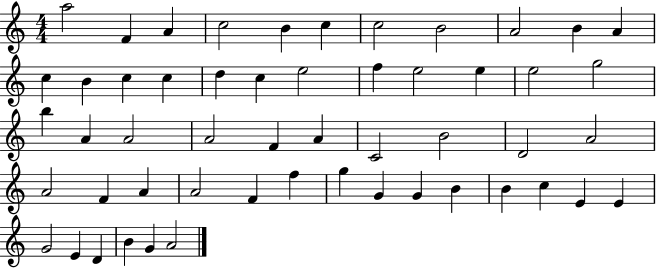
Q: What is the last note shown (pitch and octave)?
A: A4